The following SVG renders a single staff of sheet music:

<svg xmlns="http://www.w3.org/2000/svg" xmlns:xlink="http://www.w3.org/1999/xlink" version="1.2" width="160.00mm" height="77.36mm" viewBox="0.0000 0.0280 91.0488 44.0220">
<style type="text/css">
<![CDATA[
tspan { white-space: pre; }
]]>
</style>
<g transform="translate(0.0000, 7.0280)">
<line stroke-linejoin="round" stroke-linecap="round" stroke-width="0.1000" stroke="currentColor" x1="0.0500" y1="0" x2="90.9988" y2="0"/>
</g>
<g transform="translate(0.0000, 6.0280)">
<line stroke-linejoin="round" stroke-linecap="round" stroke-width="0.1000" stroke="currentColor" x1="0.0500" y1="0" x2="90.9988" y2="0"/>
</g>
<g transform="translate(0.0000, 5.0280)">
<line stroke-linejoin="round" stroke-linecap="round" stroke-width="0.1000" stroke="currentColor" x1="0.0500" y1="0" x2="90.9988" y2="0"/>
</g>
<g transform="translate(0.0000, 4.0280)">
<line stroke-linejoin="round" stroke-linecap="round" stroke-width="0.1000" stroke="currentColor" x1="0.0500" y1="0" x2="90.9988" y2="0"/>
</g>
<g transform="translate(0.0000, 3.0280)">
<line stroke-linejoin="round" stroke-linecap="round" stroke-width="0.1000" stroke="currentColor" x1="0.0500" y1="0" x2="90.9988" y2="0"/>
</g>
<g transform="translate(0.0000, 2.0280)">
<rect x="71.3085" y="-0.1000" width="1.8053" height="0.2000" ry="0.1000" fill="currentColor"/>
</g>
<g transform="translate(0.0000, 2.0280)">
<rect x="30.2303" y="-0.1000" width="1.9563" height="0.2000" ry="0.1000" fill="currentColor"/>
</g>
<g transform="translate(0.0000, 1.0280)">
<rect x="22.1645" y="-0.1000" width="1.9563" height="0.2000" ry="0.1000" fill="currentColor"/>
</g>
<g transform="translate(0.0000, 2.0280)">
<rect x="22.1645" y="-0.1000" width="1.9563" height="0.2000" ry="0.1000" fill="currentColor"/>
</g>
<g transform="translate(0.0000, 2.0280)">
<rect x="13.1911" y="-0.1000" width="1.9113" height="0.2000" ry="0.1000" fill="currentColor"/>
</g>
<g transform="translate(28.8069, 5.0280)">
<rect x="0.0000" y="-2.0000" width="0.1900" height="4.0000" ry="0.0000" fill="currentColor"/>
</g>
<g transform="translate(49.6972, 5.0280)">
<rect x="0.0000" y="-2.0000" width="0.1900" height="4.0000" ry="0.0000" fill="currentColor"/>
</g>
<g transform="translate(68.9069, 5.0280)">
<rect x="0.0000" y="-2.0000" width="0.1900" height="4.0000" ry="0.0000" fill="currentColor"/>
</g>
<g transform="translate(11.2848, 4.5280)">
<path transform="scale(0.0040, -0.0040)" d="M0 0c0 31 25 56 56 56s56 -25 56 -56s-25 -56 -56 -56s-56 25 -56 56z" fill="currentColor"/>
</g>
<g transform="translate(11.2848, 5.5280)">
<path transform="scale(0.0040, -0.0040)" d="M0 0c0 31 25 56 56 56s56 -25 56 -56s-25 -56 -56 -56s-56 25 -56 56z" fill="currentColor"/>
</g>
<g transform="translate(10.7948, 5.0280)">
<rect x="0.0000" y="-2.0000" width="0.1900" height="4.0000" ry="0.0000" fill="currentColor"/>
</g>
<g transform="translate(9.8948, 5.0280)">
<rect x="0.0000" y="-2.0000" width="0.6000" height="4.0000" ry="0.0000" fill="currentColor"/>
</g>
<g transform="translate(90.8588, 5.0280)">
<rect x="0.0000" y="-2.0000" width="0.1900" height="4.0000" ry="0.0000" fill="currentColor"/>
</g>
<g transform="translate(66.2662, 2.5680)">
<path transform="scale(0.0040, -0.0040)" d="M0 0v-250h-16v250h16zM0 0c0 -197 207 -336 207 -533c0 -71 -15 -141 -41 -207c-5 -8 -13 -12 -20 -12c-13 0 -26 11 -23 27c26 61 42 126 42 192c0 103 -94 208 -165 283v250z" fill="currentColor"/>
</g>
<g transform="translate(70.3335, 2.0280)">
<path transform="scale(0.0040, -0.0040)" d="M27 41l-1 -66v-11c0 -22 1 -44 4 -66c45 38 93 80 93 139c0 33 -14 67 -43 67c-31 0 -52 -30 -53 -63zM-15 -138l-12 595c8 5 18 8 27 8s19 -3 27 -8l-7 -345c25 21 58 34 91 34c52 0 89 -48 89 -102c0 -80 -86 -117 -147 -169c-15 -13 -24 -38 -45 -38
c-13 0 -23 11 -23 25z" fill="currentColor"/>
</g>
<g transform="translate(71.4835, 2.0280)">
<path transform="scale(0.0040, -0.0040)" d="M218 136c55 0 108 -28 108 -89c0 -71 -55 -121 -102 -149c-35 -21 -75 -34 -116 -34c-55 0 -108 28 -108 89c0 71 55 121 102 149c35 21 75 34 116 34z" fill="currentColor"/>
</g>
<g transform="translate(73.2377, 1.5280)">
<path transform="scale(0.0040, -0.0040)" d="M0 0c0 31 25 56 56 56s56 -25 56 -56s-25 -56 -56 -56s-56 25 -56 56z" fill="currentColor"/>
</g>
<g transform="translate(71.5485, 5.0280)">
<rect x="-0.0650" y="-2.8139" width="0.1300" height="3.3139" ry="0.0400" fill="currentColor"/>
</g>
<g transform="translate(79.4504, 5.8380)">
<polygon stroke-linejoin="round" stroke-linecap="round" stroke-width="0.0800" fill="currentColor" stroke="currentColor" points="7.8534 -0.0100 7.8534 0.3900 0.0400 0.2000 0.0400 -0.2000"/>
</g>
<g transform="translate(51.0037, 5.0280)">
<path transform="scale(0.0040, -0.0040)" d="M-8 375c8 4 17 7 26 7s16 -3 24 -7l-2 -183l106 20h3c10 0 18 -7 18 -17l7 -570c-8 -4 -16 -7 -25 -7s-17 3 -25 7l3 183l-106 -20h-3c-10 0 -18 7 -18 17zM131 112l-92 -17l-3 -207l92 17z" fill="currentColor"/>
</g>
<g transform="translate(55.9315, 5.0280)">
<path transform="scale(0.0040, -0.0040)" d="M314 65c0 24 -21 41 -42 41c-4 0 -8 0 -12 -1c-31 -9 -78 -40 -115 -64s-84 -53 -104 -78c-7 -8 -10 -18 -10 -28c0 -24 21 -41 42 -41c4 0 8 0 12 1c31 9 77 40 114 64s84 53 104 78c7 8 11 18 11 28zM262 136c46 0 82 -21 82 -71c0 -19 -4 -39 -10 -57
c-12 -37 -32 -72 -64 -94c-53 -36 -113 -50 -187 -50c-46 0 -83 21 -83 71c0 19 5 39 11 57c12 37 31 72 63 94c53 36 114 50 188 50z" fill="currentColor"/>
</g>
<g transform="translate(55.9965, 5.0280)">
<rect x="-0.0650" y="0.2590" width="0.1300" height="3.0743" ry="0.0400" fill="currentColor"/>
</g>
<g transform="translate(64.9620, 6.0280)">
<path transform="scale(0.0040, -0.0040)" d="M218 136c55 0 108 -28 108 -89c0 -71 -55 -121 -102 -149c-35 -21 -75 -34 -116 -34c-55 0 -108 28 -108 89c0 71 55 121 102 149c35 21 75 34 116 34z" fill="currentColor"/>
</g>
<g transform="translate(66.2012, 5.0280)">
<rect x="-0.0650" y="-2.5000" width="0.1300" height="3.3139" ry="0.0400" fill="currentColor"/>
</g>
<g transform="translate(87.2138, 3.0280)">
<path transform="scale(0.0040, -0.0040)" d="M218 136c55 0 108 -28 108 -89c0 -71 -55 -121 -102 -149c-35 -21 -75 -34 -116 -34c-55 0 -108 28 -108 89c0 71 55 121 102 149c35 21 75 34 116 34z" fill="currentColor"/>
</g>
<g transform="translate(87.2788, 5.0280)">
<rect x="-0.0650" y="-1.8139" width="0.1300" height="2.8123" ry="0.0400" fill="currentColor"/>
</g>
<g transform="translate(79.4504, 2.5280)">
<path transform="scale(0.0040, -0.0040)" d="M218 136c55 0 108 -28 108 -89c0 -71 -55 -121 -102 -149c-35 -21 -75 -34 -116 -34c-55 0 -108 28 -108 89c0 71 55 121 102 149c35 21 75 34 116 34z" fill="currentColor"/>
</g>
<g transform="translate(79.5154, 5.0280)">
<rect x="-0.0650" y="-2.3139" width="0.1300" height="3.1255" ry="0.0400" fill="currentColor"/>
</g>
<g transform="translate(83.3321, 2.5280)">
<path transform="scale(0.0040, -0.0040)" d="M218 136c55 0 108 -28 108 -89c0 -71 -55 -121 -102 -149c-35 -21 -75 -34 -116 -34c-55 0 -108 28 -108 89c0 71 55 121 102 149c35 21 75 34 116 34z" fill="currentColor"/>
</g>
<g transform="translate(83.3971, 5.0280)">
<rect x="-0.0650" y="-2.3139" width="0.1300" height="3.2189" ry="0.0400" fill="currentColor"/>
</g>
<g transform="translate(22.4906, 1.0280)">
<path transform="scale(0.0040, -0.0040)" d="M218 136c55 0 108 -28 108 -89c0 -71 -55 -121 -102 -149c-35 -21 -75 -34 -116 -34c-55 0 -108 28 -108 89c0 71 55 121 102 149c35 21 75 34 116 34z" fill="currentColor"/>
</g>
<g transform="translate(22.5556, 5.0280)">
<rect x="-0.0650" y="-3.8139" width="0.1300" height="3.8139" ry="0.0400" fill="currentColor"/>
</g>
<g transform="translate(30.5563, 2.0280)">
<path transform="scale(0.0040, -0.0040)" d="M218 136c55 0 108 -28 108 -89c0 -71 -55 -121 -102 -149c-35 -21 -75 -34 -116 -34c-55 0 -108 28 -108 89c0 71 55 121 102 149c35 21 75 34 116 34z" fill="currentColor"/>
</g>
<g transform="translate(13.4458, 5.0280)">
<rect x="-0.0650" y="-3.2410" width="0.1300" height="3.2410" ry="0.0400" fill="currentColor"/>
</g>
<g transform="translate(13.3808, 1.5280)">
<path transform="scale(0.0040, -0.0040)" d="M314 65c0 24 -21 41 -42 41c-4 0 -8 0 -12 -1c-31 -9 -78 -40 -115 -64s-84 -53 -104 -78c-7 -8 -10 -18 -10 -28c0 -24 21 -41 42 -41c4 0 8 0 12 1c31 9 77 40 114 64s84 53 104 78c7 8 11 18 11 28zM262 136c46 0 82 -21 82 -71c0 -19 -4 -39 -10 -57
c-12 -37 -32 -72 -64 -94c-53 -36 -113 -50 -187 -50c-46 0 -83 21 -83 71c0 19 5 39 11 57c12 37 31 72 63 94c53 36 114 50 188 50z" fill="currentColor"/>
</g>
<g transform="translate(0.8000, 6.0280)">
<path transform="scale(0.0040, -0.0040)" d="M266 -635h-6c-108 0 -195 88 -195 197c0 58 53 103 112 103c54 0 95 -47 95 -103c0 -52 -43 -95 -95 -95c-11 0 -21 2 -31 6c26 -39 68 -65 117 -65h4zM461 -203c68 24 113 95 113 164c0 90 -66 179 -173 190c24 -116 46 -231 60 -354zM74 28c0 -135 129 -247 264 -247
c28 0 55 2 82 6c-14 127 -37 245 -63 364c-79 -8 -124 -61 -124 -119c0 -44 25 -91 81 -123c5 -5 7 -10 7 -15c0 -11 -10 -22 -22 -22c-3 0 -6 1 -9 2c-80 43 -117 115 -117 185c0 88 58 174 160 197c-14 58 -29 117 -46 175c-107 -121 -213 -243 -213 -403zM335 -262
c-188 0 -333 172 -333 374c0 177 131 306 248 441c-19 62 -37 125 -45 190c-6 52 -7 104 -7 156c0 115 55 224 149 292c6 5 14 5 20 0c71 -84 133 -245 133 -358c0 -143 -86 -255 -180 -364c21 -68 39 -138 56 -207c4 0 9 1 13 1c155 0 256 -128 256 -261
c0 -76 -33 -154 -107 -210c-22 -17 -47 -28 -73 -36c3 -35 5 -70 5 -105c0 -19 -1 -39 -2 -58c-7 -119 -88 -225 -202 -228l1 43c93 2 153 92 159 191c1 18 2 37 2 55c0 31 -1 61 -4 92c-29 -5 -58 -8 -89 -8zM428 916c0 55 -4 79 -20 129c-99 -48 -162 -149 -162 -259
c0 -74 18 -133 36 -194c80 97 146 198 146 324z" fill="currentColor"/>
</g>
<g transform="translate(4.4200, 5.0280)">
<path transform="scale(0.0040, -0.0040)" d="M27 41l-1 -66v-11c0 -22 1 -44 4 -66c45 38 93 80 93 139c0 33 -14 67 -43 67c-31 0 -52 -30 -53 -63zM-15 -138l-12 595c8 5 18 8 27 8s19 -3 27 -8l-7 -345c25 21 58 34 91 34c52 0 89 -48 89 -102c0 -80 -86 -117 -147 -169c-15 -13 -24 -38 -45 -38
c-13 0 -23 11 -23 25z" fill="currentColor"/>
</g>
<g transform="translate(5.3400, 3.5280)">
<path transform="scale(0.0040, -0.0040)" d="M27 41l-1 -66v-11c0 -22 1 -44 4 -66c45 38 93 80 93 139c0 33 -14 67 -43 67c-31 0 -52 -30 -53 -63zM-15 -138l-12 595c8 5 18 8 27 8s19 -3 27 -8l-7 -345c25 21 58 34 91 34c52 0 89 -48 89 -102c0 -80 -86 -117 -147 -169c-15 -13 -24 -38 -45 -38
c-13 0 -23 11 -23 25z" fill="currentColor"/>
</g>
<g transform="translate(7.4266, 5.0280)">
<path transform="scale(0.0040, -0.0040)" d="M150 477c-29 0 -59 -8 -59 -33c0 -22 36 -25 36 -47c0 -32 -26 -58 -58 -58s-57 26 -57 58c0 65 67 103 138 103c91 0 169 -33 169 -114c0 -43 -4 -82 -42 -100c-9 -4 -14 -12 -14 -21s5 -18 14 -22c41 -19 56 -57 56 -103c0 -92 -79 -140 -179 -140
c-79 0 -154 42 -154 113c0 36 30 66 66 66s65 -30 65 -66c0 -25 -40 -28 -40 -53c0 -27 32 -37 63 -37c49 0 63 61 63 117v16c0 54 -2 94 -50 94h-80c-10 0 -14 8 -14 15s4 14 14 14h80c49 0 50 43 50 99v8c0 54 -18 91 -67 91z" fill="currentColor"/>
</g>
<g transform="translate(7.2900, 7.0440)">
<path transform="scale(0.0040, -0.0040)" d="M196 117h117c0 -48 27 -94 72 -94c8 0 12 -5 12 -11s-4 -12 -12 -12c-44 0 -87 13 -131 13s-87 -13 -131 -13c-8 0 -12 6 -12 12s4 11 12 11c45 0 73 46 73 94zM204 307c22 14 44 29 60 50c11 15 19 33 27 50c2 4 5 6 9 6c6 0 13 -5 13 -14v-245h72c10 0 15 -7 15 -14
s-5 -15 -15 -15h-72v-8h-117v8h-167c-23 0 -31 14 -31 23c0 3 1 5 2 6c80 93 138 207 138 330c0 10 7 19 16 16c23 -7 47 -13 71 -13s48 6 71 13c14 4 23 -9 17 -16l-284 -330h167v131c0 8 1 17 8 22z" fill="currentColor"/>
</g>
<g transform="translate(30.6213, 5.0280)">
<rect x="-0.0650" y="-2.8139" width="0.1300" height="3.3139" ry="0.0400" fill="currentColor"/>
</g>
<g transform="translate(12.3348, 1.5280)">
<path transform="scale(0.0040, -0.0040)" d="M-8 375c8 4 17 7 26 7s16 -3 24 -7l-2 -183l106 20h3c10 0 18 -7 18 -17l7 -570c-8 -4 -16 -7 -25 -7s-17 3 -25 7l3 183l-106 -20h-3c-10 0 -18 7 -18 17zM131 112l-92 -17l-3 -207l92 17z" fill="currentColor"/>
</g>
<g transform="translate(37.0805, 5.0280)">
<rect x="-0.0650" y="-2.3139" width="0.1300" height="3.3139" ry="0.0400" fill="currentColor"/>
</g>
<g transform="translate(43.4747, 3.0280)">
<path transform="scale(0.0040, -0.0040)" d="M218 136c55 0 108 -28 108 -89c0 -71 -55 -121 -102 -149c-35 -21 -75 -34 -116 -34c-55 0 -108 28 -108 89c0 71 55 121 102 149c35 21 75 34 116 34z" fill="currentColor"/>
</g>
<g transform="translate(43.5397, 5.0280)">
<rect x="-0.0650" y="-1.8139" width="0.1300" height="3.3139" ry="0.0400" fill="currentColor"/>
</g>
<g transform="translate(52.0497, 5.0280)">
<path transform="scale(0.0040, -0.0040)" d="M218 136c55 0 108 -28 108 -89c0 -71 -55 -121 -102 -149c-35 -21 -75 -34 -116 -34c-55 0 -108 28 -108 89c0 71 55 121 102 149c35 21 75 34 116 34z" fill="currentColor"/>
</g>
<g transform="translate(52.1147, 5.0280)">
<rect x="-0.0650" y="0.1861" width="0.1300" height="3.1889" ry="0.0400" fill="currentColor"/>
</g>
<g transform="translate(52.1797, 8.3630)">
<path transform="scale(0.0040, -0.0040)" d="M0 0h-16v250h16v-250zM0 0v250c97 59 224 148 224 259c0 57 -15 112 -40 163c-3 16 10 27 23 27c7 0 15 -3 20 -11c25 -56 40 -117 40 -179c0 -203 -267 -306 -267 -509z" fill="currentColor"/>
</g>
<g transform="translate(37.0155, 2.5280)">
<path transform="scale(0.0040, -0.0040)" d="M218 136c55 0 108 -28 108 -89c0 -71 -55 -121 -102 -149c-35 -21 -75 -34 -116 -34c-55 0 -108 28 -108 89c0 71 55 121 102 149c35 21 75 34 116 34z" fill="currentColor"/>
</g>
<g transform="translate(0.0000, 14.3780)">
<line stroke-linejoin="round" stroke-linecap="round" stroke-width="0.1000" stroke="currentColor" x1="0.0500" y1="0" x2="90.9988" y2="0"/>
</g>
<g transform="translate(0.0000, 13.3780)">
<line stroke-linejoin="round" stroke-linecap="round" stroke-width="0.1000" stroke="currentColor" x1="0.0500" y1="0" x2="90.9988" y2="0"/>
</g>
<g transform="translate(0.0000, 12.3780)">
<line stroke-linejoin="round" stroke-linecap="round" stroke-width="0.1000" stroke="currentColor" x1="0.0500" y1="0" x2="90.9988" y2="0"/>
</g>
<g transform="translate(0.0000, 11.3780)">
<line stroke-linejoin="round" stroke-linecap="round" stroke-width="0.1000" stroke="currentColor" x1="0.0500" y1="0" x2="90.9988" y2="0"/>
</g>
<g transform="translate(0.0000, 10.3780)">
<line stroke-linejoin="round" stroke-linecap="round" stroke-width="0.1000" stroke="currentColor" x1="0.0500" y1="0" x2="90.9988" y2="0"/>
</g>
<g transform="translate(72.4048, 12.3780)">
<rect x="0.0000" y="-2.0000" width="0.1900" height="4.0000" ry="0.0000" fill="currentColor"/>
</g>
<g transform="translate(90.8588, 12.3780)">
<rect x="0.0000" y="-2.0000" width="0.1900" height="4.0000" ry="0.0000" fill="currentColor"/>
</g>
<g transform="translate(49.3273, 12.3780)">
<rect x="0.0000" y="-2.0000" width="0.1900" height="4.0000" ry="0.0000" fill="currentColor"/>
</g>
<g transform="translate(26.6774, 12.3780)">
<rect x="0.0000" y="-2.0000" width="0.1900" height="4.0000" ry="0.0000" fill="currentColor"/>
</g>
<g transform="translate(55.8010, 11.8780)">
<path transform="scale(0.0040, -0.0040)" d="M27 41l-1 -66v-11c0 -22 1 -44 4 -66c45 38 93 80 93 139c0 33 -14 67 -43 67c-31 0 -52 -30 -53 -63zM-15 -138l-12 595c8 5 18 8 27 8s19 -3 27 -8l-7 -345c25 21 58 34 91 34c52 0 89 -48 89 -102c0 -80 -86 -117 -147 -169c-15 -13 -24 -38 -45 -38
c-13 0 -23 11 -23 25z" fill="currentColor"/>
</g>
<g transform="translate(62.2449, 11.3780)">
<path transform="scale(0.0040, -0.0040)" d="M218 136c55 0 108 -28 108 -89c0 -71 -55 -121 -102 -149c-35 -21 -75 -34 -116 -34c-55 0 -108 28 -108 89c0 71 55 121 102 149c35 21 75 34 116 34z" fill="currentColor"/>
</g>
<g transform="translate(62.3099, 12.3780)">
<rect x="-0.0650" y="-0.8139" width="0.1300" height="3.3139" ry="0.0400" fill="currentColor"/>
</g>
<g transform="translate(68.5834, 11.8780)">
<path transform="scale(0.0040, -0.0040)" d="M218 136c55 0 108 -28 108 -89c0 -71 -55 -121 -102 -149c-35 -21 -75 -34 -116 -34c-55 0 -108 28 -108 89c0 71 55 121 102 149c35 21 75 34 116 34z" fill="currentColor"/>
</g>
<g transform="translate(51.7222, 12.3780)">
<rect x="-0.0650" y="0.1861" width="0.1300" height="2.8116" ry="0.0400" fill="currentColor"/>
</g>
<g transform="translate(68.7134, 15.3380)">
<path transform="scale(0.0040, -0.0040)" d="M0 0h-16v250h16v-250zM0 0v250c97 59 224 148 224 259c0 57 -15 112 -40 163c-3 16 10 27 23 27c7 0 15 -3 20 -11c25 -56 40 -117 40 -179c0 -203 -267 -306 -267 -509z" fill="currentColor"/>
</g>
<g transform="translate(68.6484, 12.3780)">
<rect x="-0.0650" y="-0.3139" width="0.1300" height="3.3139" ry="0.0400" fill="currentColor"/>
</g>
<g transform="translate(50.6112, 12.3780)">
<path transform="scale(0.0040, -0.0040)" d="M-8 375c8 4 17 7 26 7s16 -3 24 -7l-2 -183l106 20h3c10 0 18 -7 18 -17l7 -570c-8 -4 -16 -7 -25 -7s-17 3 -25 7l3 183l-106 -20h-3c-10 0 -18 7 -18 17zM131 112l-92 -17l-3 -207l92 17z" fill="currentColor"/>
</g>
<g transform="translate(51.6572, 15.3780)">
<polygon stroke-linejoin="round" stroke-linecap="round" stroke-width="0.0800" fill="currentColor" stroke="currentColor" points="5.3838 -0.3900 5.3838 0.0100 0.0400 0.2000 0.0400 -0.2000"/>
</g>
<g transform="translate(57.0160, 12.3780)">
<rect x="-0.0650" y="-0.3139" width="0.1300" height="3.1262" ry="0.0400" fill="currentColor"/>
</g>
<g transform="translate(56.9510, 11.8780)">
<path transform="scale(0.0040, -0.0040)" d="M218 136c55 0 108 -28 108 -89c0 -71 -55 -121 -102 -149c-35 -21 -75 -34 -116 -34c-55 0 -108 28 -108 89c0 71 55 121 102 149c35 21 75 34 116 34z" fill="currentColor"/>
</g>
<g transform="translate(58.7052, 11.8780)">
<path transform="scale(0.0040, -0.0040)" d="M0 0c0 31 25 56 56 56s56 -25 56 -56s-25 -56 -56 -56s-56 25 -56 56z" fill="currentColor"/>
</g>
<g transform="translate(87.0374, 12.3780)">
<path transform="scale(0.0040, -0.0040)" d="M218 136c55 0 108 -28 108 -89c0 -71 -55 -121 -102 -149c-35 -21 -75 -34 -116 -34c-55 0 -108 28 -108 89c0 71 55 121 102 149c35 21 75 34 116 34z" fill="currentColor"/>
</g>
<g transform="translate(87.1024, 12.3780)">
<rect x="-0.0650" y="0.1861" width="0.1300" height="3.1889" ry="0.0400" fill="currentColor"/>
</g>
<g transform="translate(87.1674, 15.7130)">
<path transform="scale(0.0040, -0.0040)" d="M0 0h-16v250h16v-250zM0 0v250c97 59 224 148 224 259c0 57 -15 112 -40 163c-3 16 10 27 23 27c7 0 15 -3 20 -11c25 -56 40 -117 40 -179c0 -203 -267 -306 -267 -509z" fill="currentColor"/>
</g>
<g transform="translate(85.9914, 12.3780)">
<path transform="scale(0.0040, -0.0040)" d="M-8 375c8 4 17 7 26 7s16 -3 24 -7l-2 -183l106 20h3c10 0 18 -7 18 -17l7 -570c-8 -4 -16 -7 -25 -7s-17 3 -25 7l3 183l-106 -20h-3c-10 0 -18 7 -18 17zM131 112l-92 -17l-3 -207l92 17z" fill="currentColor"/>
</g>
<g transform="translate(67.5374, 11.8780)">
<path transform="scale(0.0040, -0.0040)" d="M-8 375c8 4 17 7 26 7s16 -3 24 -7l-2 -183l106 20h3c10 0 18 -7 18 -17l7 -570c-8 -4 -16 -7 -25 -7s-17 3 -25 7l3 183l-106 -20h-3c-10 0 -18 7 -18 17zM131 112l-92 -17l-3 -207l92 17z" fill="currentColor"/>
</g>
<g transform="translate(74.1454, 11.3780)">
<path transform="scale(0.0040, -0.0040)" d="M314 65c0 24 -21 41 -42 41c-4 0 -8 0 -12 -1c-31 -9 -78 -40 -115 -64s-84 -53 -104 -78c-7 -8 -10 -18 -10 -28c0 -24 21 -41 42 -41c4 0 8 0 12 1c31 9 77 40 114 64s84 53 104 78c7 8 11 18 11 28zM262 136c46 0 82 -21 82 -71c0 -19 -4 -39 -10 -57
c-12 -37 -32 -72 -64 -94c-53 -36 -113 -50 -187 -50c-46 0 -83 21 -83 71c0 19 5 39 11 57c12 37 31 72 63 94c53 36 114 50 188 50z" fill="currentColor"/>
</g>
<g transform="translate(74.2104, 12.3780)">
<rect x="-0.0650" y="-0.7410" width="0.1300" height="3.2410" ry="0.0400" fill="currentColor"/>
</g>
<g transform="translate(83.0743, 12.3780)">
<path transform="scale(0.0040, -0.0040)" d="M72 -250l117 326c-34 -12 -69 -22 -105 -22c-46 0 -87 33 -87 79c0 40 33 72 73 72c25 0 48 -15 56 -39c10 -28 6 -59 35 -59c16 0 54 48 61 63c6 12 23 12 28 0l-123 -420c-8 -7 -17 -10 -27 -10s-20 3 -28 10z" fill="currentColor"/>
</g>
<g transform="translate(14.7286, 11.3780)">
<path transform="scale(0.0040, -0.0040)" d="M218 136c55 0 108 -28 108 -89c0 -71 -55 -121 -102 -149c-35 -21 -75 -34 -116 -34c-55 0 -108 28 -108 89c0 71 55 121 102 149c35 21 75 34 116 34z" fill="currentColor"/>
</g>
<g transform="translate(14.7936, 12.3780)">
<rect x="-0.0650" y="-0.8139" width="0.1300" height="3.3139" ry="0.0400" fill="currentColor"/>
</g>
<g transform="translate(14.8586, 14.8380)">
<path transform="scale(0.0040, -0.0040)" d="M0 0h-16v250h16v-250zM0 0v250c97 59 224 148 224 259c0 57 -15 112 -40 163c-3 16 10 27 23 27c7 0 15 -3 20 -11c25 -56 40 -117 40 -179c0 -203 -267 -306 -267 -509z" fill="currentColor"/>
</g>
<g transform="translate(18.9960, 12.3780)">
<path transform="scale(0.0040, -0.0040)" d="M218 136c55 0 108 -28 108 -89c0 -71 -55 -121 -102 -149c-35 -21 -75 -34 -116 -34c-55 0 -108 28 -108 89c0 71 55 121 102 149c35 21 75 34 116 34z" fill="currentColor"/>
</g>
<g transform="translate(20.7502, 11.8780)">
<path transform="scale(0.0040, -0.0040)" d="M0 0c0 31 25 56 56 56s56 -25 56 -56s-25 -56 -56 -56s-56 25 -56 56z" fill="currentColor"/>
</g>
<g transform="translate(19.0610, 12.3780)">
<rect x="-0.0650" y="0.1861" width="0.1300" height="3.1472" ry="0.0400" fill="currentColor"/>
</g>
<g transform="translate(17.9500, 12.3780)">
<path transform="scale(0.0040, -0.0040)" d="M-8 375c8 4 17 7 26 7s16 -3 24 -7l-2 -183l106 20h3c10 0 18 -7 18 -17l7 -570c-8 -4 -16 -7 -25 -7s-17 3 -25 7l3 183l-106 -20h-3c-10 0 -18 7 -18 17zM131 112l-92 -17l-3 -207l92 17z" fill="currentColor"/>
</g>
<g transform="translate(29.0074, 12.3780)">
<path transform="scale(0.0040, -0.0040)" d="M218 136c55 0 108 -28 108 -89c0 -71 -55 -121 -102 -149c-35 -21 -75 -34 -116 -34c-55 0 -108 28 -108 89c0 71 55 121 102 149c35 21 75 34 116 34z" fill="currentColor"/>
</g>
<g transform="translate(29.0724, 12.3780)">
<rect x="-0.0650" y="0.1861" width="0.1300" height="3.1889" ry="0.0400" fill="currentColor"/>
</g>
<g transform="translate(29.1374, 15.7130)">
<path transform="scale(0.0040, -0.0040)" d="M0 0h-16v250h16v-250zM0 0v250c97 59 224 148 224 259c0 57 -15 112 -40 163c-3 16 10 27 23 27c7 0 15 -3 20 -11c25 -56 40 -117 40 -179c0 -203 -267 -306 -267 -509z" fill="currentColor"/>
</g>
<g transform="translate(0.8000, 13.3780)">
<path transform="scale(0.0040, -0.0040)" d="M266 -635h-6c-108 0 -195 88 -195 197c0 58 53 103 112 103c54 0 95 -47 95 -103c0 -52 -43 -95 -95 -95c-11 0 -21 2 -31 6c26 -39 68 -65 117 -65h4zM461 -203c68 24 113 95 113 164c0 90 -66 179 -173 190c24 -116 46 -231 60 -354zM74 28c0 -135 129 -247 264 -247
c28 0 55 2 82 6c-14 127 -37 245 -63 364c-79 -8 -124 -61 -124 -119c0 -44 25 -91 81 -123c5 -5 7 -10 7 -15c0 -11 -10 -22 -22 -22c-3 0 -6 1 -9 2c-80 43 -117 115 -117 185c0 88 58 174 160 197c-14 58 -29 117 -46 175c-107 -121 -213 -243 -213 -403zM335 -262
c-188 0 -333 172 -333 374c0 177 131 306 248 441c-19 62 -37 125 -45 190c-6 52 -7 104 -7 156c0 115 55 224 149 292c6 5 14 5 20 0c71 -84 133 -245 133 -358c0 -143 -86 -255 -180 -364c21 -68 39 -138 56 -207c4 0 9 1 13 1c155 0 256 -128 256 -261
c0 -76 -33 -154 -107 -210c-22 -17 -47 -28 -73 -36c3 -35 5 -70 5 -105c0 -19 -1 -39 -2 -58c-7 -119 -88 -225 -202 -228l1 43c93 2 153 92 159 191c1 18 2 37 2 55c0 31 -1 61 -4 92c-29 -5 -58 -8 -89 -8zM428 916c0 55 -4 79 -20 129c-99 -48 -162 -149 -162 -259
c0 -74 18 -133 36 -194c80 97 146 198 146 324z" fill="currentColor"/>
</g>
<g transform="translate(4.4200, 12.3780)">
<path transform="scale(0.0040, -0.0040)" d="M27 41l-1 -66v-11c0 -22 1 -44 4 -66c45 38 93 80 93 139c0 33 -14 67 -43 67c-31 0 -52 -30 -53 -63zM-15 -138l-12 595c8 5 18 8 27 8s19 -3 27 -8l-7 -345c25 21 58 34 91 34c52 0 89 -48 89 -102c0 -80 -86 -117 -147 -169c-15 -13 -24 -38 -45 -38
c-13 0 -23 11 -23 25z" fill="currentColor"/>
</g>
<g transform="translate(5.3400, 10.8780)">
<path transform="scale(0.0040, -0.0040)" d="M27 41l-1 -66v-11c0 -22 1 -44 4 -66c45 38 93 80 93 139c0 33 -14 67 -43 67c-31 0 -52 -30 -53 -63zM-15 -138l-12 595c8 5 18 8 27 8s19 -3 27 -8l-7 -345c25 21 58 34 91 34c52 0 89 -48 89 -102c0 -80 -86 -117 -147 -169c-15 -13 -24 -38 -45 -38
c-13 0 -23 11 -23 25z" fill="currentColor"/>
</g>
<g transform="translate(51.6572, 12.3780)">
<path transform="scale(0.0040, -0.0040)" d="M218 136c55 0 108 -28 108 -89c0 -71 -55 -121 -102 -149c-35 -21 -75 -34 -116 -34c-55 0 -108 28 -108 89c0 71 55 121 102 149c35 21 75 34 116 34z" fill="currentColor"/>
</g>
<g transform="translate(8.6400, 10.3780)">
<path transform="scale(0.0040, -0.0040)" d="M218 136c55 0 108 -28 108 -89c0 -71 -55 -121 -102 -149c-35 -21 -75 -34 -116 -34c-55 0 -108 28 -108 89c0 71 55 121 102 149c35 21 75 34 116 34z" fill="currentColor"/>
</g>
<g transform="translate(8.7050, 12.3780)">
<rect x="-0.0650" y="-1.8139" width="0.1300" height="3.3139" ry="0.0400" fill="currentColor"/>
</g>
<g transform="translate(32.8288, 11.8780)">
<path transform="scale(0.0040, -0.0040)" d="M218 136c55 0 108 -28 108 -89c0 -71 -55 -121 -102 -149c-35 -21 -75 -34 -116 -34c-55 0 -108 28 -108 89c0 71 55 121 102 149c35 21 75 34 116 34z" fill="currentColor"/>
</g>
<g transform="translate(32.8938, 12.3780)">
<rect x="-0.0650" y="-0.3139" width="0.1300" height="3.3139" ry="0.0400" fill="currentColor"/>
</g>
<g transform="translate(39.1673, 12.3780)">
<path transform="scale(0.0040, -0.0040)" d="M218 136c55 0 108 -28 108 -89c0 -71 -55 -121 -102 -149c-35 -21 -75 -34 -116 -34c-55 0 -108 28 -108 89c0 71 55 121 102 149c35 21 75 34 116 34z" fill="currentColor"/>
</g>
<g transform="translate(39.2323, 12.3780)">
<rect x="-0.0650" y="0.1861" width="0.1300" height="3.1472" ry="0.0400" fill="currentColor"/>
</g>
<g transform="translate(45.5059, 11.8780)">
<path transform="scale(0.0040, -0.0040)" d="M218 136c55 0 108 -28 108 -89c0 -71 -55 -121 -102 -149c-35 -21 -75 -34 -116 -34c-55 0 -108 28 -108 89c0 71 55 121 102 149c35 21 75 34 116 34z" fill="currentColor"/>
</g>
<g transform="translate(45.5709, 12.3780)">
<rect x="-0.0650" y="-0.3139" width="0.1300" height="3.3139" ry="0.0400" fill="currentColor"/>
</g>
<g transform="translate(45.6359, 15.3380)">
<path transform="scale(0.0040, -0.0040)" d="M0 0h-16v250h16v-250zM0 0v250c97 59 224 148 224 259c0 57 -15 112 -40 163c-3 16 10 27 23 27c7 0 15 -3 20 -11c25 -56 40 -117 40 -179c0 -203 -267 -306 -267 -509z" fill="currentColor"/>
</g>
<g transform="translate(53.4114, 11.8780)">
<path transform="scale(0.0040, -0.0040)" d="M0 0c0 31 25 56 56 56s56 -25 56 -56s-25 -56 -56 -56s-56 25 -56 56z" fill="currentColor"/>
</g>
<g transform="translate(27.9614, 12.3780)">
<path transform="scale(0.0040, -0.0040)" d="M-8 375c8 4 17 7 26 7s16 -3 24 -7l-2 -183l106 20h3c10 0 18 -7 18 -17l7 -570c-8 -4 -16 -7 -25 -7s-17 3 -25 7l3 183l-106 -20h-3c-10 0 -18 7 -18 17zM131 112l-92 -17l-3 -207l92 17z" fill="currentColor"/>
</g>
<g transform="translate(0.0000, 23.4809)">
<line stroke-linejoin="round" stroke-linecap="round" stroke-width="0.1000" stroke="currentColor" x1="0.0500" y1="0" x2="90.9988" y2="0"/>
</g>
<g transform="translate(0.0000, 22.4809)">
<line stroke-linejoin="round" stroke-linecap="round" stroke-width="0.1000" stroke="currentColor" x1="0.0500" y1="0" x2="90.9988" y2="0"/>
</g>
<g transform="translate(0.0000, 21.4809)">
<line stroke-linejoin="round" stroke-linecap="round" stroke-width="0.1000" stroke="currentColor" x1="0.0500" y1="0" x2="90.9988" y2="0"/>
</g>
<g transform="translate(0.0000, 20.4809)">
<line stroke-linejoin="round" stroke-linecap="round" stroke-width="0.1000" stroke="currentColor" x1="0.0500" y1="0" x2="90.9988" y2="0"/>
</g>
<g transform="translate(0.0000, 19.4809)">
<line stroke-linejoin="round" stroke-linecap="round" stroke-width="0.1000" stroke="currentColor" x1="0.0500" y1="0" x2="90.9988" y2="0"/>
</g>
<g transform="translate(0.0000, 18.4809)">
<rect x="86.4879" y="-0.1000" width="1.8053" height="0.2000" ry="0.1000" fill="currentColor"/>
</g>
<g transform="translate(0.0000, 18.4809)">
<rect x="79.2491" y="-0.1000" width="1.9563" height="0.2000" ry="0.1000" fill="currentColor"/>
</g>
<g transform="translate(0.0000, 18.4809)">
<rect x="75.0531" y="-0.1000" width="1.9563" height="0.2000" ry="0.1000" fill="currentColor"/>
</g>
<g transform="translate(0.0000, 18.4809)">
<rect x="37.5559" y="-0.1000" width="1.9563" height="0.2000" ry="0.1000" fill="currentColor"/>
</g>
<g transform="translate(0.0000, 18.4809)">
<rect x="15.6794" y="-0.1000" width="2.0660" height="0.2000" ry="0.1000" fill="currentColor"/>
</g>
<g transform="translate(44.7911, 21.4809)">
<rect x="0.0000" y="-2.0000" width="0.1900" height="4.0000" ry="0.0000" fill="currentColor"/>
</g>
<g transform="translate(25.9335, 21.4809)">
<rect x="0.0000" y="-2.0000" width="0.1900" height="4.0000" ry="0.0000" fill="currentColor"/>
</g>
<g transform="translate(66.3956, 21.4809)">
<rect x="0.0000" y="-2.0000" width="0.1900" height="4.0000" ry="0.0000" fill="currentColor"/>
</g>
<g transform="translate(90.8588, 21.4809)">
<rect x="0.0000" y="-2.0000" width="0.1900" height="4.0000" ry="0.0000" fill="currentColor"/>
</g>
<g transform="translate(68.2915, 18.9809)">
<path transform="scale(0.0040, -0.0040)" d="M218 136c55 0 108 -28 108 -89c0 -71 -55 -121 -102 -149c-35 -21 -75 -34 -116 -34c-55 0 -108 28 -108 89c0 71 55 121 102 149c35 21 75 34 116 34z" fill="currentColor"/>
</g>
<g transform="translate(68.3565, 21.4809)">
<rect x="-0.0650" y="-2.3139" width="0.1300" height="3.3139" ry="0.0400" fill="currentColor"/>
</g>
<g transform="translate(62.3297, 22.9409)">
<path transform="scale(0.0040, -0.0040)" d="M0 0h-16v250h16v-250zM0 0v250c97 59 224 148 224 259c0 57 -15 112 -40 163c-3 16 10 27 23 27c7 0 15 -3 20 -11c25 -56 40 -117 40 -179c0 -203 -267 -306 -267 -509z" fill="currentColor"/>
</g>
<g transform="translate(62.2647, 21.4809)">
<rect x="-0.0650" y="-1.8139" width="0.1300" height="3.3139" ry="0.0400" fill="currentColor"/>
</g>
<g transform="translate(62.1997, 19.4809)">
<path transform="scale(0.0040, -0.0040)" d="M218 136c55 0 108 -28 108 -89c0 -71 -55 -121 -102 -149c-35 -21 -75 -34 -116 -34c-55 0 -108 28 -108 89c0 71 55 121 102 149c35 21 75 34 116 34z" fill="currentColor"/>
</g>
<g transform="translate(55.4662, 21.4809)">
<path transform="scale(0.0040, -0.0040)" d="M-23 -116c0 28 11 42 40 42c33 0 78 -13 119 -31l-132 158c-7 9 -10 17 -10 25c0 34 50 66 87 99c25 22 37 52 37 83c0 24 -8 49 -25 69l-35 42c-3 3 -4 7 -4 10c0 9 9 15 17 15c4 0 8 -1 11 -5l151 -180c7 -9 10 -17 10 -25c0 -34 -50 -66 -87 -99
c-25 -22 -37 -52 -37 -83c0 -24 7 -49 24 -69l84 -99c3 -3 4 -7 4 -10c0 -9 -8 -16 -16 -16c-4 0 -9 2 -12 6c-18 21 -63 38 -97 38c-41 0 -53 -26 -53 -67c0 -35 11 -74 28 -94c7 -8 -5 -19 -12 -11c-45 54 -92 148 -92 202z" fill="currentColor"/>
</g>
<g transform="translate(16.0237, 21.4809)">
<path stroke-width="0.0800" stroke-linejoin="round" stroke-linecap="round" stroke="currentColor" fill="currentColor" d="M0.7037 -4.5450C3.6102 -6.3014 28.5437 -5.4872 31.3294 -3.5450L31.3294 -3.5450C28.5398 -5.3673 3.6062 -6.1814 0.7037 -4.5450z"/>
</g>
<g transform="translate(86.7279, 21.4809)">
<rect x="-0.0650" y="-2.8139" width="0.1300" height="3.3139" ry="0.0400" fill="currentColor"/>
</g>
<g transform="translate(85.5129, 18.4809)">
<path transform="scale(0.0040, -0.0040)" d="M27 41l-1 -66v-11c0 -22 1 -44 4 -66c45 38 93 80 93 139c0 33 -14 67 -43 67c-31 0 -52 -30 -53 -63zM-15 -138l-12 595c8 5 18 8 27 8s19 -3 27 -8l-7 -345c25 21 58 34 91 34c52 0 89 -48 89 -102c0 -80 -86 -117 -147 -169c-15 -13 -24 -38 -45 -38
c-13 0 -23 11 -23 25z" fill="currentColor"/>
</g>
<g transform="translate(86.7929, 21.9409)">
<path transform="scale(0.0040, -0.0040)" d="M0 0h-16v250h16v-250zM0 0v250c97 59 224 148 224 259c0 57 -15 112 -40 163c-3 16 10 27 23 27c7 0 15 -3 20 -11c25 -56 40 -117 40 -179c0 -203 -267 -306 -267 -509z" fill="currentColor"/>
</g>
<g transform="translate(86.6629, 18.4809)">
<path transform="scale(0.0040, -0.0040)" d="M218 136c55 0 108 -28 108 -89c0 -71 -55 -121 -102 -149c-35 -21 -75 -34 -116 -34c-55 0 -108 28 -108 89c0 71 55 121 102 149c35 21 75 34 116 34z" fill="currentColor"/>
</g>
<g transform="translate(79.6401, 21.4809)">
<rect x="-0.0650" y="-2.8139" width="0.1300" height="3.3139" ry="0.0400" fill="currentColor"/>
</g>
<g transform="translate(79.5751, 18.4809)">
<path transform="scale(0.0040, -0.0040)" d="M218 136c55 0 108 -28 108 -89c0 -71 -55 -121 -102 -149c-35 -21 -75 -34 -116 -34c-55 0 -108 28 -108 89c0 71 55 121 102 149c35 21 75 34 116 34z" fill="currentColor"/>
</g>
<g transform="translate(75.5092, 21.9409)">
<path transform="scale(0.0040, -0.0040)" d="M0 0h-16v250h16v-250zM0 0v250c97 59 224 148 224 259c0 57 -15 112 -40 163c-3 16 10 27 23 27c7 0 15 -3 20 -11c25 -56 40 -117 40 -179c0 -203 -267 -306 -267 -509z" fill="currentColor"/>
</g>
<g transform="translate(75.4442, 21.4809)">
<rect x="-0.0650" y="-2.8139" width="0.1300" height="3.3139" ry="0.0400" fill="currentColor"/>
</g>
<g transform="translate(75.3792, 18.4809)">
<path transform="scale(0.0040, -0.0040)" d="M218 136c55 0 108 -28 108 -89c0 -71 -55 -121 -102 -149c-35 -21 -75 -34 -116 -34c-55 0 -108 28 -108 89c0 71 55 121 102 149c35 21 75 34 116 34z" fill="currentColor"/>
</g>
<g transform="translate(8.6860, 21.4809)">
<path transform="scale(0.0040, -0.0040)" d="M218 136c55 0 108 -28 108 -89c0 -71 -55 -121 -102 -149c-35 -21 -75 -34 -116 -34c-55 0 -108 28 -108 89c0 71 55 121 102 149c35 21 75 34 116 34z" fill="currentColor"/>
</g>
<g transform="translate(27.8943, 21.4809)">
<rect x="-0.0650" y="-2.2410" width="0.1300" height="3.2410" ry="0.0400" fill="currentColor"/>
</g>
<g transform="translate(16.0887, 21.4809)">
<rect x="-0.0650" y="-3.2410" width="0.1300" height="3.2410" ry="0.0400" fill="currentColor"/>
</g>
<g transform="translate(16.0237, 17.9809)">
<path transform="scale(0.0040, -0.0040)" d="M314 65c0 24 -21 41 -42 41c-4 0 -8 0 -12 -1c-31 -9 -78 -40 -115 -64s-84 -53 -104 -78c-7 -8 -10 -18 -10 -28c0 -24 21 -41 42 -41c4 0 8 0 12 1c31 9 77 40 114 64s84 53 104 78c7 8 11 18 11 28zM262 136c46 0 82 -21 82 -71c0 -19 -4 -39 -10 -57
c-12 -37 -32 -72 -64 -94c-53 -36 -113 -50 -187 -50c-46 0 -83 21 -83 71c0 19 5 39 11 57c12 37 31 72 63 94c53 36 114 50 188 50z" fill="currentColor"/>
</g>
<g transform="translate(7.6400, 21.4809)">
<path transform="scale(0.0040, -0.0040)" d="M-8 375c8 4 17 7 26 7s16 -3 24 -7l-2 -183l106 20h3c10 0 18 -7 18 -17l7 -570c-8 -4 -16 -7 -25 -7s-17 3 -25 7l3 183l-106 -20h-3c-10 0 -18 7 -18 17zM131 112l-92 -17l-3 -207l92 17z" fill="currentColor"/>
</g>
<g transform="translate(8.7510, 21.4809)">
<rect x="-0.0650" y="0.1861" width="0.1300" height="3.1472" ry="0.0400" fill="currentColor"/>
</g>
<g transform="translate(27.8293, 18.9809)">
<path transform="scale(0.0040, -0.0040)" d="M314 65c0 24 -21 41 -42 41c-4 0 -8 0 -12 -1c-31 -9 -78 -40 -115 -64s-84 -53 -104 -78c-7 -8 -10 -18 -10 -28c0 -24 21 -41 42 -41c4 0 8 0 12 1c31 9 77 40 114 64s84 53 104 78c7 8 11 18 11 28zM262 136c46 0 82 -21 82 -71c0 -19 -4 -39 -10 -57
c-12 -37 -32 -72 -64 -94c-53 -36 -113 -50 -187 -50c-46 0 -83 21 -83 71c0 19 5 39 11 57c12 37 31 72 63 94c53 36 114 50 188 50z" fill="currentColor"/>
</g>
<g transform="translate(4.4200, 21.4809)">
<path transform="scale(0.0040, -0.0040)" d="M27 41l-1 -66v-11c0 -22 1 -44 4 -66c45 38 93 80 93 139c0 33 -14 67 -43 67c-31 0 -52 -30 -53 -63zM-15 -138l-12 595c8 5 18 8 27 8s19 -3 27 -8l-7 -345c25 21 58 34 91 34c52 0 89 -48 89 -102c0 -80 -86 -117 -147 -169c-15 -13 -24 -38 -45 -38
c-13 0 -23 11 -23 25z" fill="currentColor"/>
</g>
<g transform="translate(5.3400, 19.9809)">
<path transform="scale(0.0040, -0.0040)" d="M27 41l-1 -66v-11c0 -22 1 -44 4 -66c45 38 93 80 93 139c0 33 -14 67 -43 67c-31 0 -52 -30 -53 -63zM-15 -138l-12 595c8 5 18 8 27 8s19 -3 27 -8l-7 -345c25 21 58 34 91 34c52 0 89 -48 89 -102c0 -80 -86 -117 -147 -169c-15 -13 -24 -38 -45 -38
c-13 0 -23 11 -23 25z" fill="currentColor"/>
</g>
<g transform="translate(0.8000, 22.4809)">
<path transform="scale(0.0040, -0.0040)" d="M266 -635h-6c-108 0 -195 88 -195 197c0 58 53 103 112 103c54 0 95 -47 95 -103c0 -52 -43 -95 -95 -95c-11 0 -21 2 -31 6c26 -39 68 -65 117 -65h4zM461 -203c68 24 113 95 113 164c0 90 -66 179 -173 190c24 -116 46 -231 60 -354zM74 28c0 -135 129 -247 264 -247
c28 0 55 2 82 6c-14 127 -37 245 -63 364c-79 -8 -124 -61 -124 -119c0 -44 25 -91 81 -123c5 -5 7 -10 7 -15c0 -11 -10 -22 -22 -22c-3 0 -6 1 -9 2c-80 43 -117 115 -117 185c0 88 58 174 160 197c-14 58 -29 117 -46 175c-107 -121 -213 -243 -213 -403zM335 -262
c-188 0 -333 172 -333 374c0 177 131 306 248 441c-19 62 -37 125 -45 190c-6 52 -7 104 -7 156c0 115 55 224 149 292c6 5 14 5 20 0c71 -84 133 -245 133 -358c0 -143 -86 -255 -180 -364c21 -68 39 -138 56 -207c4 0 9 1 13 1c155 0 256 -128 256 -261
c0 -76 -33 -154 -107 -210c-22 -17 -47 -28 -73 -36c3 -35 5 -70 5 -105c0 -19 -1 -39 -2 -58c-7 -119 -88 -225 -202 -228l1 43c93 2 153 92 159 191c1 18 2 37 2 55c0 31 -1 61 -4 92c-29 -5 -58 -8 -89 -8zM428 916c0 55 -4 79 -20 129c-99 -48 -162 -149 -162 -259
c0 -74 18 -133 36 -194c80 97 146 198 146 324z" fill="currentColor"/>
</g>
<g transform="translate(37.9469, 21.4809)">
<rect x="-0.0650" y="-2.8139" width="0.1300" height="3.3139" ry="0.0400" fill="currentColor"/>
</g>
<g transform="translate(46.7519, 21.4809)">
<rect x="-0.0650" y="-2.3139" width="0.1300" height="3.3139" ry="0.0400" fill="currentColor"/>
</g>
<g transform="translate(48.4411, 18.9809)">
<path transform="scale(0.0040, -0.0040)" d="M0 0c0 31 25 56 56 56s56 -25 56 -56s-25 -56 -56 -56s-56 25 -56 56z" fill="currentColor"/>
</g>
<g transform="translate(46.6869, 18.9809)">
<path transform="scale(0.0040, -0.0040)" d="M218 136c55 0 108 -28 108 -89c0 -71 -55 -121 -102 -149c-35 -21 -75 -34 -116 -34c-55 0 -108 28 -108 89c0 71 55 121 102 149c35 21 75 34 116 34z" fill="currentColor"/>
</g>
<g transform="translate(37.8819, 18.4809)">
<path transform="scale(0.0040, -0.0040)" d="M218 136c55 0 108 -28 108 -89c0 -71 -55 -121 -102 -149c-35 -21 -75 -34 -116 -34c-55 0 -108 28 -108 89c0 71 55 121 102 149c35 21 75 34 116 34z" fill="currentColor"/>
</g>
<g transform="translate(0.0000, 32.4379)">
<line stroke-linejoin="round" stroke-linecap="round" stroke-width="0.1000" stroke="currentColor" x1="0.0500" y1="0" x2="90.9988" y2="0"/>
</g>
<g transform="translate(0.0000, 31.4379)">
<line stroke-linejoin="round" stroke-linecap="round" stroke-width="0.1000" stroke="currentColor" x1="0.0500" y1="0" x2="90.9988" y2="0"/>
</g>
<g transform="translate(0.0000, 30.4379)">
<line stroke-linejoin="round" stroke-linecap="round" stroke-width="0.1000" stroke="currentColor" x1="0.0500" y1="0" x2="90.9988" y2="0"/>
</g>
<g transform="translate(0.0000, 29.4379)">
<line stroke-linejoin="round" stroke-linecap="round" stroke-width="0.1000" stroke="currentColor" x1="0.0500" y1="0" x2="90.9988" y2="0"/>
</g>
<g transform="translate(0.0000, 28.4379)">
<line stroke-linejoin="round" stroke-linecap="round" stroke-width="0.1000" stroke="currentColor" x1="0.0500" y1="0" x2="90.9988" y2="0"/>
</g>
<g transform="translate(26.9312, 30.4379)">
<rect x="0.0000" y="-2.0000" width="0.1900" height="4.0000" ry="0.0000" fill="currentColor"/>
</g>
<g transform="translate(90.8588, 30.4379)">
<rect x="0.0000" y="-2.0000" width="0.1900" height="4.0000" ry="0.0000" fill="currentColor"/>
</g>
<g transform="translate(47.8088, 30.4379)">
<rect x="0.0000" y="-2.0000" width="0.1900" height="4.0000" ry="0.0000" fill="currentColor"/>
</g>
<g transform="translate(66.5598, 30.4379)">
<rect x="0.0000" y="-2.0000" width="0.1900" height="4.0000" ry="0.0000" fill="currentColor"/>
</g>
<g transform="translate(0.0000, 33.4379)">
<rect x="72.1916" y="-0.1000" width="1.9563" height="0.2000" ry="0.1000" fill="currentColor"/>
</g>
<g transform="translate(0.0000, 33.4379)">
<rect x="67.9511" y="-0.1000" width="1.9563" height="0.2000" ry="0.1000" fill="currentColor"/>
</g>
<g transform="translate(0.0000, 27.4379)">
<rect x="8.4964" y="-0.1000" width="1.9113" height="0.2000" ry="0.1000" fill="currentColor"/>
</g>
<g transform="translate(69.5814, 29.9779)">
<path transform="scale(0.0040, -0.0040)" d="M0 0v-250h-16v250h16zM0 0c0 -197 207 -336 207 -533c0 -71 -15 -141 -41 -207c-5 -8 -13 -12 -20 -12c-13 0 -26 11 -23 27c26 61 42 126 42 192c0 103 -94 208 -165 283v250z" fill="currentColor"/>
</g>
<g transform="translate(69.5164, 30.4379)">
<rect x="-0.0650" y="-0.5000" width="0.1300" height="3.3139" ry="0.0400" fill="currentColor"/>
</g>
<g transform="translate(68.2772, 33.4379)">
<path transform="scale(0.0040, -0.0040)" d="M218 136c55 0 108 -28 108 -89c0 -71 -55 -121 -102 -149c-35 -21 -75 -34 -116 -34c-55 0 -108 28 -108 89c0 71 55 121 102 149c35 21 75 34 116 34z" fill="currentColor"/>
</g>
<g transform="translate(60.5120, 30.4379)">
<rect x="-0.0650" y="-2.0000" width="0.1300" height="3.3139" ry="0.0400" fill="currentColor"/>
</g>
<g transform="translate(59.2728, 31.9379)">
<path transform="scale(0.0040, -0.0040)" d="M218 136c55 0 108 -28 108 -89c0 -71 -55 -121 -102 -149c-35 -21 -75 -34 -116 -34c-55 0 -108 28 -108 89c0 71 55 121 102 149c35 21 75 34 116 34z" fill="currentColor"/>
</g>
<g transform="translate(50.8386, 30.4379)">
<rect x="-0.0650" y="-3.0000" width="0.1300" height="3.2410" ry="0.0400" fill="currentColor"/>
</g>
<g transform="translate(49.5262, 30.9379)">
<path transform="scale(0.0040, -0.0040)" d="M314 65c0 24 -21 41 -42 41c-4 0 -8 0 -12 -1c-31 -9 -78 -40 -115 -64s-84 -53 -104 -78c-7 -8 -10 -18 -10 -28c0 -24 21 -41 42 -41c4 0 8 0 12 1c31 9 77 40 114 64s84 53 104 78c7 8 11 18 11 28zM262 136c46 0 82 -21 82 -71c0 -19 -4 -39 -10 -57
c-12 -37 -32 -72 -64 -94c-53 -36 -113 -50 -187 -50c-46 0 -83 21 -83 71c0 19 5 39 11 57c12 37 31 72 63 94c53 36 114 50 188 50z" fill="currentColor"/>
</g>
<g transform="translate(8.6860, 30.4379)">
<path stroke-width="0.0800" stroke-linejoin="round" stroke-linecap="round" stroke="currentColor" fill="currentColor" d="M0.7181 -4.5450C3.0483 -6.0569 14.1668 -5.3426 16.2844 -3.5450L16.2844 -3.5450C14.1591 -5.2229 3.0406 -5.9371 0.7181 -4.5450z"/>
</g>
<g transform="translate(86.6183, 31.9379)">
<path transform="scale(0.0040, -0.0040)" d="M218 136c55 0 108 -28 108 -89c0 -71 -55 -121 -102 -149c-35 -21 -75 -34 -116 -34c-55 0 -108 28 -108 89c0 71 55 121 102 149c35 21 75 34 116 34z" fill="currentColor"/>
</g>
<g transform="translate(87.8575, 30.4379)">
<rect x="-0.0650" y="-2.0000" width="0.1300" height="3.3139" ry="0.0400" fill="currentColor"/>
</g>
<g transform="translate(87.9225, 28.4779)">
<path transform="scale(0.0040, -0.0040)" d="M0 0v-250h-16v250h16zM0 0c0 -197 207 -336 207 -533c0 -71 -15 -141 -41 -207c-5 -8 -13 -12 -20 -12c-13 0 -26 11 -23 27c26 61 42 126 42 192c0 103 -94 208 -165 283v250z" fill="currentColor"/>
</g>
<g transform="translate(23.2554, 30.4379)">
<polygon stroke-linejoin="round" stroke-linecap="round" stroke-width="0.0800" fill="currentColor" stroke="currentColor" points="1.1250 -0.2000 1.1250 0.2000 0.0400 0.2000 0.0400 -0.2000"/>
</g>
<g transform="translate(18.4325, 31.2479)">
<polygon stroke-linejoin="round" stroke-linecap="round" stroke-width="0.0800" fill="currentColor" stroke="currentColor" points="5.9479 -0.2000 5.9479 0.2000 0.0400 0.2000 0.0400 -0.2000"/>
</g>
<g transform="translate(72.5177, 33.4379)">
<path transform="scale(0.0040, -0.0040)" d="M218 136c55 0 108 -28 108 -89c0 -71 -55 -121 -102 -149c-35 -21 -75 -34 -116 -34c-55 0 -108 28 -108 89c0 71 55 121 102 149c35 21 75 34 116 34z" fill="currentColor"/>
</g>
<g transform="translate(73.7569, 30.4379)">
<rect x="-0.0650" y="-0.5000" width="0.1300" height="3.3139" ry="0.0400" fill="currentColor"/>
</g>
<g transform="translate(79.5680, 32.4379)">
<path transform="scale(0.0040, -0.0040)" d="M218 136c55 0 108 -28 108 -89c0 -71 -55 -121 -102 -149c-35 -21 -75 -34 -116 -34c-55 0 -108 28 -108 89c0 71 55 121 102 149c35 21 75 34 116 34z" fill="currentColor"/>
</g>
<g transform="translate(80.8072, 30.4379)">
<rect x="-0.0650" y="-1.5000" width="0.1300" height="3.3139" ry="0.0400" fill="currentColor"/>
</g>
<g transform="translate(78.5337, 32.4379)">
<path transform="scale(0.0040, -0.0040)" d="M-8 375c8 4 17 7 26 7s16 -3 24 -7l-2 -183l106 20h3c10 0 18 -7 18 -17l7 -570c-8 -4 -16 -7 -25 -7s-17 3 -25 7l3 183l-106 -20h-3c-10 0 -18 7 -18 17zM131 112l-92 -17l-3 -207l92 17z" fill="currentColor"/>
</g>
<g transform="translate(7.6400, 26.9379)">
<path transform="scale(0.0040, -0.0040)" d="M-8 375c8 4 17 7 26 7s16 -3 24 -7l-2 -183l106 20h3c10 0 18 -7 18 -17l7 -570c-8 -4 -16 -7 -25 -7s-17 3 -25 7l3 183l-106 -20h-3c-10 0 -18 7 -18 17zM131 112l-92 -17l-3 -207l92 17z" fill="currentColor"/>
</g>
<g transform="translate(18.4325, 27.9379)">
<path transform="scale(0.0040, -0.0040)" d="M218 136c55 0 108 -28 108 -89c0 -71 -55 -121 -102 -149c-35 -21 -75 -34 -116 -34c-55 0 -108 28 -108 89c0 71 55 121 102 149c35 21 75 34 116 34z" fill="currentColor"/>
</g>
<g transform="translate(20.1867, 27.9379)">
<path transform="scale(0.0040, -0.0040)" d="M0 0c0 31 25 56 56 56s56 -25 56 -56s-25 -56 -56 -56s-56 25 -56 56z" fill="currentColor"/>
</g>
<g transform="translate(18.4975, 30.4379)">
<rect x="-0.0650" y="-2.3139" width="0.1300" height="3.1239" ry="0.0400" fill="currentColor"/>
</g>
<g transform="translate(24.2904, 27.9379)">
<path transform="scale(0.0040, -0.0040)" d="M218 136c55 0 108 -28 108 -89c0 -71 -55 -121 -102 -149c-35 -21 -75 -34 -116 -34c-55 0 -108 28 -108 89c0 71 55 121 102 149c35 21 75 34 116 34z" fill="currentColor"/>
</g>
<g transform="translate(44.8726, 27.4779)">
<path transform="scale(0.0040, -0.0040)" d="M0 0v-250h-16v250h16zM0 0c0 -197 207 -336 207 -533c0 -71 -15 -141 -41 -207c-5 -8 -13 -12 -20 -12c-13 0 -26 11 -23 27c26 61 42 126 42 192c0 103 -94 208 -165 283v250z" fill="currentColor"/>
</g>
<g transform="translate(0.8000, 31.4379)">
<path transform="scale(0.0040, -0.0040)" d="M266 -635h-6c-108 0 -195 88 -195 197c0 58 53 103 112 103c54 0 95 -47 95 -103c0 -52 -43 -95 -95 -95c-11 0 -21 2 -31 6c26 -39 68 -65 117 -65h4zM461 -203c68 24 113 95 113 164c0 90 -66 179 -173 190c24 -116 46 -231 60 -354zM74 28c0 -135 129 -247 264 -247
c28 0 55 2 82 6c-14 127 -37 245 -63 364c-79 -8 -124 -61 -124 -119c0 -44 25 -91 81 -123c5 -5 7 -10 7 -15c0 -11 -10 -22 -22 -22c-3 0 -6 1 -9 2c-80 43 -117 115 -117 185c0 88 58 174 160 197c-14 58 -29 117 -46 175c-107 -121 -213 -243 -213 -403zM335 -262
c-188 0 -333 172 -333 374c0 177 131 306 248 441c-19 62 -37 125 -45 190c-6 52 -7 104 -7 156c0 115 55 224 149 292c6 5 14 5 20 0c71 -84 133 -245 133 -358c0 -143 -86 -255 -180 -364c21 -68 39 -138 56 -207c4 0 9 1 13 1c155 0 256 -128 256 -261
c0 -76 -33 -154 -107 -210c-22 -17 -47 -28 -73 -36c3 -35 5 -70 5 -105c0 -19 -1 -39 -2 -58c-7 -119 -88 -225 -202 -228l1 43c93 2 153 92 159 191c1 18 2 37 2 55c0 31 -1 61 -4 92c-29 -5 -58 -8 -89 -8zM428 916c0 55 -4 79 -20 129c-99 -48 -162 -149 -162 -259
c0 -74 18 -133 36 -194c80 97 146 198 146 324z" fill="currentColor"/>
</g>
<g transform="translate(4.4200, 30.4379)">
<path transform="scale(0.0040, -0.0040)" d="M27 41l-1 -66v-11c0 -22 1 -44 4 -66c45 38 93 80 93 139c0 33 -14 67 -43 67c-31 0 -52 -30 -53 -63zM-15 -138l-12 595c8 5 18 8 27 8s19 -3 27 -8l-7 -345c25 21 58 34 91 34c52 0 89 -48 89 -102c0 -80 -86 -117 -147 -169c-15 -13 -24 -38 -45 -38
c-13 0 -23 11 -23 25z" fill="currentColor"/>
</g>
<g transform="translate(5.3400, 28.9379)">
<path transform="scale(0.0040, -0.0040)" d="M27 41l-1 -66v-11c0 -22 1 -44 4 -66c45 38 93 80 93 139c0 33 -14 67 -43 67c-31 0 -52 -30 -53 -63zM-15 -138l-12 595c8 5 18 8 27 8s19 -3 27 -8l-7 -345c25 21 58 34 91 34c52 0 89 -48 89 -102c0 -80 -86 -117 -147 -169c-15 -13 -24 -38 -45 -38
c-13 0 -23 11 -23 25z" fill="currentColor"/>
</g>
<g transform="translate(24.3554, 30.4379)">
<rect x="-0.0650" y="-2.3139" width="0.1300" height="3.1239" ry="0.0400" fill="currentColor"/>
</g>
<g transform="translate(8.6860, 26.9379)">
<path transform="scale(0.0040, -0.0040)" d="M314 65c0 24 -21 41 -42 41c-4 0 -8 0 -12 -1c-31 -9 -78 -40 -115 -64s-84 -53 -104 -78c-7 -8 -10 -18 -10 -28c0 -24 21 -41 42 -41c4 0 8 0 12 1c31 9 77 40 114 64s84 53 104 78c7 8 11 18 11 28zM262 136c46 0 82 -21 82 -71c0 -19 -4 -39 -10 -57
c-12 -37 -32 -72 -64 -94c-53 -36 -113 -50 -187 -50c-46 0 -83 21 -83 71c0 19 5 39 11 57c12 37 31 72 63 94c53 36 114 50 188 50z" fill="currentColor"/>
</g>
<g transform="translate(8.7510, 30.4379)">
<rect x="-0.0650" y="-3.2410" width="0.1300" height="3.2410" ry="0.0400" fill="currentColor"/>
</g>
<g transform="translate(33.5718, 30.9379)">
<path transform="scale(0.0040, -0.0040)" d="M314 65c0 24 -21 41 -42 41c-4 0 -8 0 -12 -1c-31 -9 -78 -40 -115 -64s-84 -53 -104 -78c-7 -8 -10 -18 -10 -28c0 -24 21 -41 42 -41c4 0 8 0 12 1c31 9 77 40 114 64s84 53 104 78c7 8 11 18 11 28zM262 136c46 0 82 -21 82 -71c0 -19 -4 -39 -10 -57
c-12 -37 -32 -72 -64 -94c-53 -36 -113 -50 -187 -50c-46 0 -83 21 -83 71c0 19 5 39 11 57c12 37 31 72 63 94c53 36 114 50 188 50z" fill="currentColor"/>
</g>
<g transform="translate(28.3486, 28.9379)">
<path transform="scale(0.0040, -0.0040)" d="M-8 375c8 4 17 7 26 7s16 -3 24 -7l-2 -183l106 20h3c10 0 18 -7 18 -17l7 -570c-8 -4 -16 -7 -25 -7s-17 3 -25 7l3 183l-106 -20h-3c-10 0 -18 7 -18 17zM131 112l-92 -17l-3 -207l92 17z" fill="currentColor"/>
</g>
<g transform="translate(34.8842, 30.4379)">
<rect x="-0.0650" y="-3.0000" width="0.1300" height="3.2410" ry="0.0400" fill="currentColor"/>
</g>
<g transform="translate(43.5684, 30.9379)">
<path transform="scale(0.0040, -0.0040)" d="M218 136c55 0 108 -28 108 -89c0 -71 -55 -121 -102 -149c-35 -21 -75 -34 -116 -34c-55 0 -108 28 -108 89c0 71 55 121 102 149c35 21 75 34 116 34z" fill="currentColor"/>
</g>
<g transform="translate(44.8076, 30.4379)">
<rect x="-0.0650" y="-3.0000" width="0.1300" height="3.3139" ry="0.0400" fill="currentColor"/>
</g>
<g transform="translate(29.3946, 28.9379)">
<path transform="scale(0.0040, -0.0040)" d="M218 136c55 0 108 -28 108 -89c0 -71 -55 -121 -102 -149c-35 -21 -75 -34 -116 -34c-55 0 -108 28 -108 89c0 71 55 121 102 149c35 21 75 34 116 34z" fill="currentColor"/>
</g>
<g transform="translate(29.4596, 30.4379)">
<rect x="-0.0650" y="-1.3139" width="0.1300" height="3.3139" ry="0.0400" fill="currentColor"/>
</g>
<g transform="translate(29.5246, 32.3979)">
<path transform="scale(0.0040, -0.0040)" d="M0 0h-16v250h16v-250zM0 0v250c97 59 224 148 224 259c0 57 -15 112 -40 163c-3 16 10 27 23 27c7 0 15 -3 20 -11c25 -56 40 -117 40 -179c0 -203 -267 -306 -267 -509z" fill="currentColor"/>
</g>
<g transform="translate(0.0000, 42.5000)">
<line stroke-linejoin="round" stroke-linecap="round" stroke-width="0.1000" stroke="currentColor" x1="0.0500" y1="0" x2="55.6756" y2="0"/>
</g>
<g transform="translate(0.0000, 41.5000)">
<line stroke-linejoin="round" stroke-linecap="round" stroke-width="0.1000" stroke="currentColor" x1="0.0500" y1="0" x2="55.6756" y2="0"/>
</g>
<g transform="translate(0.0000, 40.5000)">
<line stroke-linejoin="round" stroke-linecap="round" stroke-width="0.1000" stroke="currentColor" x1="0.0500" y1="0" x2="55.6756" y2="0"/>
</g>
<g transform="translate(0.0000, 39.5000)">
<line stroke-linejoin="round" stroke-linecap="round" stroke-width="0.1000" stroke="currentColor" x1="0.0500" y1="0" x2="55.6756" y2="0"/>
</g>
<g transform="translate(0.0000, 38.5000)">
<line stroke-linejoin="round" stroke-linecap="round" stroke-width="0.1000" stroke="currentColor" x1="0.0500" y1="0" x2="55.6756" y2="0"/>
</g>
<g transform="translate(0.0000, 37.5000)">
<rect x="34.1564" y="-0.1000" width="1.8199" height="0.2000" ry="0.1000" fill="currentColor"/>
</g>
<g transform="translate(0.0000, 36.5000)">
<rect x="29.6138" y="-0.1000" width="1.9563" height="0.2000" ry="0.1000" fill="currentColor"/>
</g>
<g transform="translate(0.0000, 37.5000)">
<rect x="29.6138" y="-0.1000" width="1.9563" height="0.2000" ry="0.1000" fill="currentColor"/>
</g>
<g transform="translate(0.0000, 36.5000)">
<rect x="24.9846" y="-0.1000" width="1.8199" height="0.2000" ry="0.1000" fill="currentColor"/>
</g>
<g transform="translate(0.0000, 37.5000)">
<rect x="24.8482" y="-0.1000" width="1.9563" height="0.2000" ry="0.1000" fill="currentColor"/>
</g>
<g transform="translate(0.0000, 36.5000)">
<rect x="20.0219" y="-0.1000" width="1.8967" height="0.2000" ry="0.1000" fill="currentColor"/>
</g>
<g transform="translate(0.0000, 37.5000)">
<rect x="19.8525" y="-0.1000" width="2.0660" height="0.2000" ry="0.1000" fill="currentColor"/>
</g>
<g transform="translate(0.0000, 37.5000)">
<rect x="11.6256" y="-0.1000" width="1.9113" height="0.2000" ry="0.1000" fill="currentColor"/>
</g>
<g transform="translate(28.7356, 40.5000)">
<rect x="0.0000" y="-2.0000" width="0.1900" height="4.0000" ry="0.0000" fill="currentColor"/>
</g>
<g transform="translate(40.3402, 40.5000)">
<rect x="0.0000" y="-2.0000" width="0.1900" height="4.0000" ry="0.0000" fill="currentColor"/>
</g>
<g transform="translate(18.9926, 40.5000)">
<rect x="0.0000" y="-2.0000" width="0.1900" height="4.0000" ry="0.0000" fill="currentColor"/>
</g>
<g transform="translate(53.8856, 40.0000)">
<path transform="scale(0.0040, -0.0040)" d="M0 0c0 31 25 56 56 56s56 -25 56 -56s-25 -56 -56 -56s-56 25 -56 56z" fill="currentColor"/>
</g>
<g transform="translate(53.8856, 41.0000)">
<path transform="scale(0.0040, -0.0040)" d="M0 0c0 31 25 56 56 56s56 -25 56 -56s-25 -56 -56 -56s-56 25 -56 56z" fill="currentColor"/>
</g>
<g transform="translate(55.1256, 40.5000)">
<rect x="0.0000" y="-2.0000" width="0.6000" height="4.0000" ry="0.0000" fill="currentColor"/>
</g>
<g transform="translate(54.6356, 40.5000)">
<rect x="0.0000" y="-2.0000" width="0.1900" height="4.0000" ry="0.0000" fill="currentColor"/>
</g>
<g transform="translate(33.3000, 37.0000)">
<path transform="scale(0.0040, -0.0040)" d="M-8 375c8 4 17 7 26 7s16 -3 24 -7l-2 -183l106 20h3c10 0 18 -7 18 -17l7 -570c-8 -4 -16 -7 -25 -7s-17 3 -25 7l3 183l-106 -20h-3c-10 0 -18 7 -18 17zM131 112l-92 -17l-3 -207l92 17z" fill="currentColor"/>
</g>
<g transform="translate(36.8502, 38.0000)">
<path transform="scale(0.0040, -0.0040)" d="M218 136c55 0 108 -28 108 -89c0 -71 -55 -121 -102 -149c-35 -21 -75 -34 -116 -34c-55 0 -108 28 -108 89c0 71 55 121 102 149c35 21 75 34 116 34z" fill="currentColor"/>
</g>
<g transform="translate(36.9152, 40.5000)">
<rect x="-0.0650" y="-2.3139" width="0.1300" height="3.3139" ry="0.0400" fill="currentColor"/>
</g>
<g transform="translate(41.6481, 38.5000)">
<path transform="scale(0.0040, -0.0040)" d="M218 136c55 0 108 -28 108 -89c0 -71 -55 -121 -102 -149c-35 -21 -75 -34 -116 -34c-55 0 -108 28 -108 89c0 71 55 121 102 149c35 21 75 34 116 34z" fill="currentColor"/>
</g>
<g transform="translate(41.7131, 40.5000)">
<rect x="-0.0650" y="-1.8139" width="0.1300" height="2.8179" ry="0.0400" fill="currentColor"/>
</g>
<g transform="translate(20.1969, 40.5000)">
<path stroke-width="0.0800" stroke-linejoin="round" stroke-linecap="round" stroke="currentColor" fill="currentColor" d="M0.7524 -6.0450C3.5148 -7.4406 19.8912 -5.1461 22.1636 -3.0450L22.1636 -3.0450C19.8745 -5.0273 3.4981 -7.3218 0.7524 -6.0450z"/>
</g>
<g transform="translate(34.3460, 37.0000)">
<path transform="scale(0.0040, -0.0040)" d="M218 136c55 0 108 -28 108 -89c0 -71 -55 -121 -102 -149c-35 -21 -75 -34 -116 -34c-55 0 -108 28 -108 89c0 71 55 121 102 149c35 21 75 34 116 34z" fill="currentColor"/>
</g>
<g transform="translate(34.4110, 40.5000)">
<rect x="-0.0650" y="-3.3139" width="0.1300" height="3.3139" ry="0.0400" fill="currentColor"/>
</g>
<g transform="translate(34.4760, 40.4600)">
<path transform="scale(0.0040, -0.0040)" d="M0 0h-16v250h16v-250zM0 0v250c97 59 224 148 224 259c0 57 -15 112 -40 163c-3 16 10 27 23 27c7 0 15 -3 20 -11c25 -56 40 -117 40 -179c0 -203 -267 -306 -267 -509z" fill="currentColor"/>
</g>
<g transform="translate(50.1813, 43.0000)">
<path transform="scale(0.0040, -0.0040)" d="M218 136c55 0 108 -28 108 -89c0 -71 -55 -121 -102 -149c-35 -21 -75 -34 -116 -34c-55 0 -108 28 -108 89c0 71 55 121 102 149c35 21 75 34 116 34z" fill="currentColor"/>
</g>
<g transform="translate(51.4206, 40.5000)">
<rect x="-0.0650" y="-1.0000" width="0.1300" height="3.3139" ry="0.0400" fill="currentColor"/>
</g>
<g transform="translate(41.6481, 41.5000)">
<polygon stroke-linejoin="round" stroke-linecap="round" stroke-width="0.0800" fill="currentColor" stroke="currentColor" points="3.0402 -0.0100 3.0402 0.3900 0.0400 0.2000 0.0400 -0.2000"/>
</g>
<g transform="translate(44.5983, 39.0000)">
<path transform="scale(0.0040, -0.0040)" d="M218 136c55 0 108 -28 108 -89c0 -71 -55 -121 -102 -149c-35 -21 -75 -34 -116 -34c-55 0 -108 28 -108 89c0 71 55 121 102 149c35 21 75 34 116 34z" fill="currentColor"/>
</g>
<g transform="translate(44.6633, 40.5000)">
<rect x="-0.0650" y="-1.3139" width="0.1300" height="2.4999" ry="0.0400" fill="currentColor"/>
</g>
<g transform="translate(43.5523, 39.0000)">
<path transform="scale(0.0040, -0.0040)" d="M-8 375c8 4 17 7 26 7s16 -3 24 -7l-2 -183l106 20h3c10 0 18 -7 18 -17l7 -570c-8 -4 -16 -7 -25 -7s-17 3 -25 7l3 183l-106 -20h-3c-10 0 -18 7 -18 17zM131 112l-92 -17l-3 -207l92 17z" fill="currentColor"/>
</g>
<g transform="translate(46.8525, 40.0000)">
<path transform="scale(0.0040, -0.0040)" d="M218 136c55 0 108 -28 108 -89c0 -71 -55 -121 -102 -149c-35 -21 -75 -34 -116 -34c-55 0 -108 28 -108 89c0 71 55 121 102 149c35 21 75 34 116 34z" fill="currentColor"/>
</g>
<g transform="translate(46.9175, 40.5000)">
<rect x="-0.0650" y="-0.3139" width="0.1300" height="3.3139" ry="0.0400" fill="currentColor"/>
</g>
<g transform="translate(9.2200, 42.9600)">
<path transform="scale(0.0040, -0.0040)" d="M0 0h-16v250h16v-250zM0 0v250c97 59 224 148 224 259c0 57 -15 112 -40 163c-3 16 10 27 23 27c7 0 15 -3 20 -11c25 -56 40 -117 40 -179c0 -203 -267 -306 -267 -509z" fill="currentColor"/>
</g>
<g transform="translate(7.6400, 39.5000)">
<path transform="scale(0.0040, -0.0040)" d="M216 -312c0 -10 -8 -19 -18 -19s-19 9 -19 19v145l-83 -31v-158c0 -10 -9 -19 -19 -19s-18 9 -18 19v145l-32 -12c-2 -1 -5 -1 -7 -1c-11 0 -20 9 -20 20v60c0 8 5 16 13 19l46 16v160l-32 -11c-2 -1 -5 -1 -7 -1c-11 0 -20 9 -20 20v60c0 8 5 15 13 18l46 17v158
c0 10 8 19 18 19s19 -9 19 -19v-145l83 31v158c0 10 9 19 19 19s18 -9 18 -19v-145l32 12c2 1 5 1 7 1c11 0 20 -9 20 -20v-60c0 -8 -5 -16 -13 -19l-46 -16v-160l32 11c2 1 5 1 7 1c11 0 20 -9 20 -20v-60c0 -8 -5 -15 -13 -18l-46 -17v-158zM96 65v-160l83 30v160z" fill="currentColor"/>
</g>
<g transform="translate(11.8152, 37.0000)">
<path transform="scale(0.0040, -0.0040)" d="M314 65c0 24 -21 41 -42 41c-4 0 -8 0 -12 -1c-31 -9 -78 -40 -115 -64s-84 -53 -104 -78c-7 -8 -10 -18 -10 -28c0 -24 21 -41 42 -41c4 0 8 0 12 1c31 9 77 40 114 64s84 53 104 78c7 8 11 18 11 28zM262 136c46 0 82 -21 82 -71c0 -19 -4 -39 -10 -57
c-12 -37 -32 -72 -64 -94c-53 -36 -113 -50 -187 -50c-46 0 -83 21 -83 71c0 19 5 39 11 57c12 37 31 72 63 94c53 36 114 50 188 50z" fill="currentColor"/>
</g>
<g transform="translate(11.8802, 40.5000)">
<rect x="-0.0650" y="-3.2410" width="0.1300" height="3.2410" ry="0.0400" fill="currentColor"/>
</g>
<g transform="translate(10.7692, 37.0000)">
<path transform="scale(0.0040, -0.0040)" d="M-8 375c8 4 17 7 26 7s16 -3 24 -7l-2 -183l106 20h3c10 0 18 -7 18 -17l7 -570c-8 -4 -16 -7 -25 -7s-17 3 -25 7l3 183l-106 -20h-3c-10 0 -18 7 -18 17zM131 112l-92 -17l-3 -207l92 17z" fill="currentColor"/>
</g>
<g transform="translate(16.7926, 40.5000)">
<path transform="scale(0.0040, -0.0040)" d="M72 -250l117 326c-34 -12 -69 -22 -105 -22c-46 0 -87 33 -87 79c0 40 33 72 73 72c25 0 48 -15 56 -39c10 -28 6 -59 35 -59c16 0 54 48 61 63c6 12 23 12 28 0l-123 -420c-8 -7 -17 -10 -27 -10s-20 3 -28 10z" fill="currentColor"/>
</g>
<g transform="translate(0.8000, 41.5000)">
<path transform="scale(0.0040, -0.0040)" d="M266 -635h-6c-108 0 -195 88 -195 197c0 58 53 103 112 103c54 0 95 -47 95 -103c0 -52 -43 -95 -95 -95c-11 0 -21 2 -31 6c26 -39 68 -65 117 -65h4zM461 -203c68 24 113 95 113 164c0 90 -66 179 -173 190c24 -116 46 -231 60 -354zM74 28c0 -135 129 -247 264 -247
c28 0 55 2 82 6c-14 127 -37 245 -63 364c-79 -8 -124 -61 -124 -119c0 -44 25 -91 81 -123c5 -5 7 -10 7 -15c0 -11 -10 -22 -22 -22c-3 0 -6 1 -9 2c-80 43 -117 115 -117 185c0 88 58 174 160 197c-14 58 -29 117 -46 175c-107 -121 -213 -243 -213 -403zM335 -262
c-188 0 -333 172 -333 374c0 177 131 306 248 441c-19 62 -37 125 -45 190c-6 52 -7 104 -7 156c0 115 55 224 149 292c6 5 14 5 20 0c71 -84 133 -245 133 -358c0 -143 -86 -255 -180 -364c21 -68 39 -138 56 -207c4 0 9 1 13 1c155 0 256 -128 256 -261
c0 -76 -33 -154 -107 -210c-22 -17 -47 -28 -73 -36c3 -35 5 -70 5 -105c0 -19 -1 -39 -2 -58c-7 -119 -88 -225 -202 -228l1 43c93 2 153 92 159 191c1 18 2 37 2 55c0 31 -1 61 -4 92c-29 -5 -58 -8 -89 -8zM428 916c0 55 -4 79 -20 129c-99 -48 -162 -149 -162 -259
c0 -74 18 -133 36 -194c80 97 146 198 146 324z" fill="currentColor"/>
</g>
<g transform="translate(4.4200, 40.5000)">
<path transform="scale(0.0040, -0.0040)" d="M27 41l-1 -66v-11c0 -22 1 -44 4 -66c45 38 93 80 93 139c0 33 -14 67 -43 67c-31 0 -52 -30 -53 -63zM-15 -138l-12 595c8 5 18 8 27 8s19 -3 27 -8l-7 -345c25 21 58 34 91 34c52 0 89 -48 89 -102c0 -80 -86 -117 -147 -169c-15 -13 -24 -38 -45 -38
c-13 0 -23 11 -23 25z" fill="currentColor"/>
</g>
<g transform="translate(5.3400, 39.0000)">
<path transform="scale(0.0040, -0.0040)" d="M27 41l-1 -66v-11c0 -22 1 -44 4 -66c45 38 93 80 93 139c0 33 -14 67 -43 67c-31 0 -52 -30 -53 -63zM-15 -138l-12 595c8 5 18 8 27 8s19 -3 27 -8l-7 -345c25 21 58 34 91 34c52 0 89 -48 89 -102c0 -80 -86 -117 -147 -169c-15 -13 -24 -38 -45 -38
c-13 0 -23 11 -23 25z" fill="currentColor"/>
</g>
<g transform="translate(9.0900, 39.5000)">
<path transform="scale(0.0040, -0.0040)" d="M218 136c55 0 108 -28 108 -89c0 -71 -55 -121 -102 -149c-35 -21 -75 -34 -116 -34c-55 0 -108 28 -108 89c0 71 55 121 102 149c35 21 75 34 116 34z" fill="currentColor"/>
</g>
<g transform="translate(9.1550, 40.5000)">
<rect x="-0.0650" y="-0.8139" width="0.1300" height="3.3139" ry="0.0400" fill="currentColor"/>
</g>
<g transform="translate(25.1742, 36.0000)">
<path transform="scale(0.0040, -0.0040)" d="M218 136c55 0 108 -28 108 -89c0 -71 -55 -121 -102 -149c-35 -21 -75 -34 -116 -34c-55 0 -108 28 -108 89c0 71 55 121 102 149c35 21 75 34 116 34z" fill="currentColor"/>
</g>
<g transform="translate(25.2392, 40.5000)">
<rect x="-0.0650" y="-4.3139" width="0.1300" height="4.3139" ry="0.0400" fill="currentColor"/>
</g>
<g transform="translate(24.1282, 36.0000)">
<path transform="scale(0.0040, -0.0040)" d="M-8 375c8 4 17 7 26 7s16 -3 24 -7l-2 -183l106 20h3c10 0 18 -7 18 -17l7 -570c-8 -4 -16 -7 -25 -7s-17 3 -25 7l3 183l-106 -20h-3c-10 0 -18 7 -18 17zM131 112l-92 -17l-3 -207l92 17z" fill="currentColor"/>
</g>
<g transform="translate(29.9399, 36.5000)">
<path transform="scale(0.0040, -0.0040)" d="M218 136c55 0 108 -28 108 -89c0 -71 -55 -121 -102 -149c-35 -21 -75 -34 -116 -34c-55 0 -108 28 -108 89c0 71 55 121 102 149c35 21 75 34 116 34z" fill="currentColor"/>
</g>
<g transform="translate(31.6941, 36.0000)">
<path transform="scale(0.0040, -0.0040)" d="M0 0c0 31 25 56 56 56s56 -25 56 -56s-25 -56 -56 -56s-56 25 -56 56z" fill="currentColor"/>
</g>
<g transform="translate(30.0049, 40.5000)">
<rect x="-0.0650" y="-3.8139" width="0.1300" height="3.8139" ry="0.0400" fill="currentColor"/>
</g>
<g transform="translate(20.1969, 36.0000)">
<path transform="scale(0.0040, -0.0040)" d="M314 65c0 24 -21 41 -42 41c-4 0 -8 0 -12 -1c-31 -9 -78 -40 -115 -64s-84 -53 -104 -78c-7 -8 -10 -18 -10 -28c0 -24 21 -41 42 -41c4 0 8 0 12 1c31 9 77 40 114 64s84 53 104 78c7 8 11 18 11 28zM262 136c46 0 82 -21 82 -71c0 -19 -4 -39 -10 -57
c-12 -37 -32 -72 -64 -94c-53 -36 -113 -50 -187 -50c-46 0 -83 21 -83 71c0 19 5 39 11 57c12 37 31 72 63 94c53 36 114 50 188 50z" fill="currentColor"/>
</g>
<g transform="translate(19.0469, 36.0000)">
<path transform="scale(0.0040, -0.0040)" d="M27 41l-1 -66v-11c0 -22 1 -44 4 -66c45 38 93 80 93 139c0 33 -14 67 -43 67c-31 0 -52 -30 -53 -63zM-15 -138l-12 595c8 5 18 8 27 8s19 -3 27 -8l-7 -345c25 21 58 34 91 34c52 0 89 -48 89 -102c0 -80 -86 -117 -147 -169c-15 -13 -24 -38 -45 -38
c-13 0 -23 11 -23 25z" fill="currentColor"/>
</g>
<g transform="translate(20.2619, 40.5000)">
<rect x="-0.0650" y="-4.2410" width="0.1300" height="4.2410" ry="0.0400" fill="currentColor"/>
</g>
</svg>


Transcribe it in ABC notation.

X:1
T:
M:3/4
L:1/8
K:Bb
|: =b4 c'2 | a2 g2 f2 | =B =B4 G | _a3 g g f |
f2 d =B3 | =B c2 =B2 c | =B3/2 _c3/2 d2 =c | d4 z =B |
=B2 (_b4 | g4 a2 | g3) z2 f | g2 a a2 _a |
(=b4 g3/2 g/2) | =e A4 A | A4 F2 | C C2 =E2 F |
^d =b4 z | (_d'4 =d'2 | c'3 =b g2 | f) =e c2 D2 :|